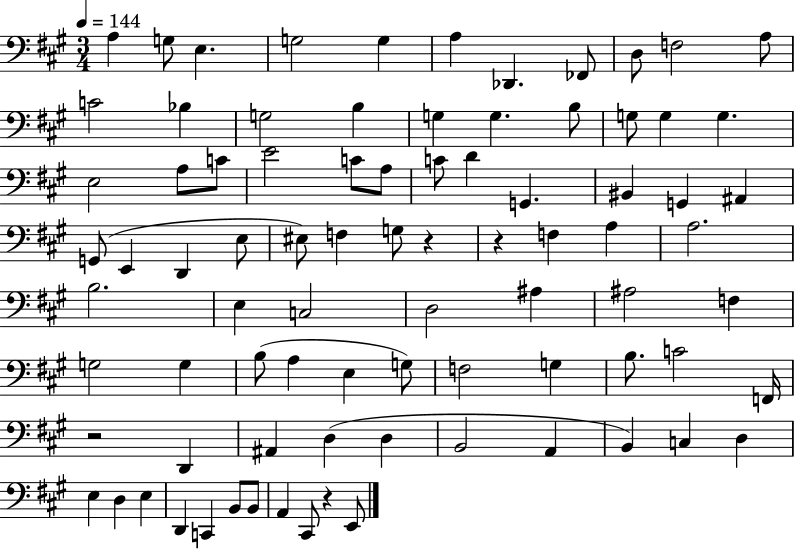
{
  \clef bass
  \numericTimeSignature
  \time 3/4
  \key a \major
  \tempo 4 = 144
  a4 g8 e4. | g2 g4 | a4 des,4. fes,8 | d8 f2 a8 | \break c'2 bes4 | g2 b4 | g4 g4. b8 | g8 g4 g4. | \break e2 a8 c'8 | e'2 c'8 a8 | c'8 d'4 g,4. | bis,4 g,4 ais,4 | \break g,8( e,4 d,4 e8 | eis8) f4 g8 r4 | r4 f4 a4 | a2. | \break b2. | e4 c2 | d2 ais4 | ais2 f4 | \break g2 g4 | b8( a4 e4 g8) | f2 g4 | b8. c'2 f,16 | \break r2 d,4 | ais,4 d4( d4 | b,2 a,4 | b,4) c4 d4 | \break e4 d4 e4 | d,4 c,4 b,8 b,8 | a,4 cis,8 r4 e,8 | \bar "|."
}